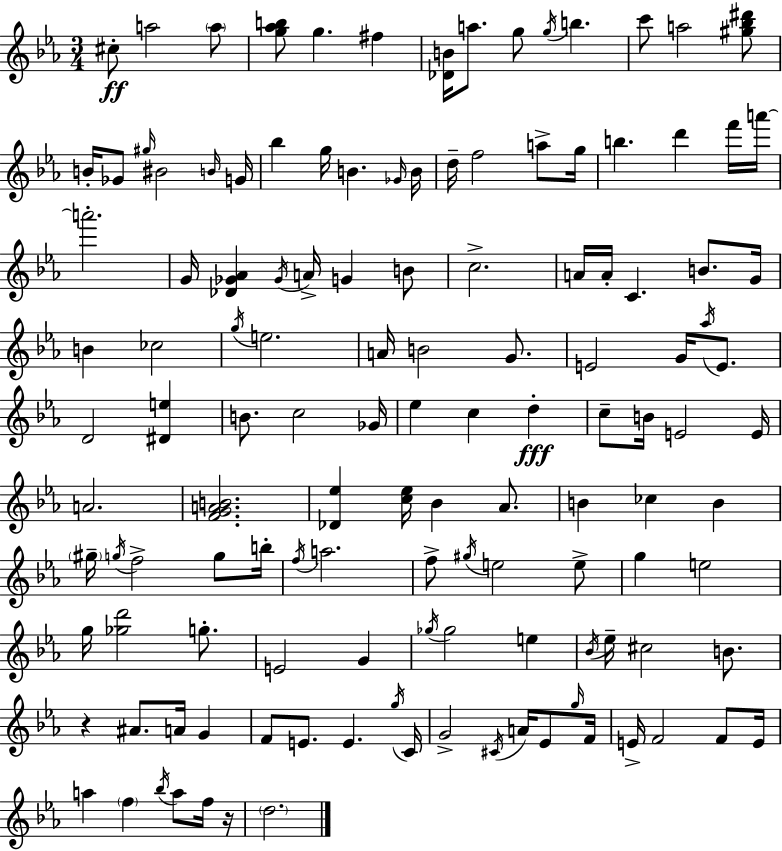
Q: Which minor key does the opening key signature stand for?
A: C minor